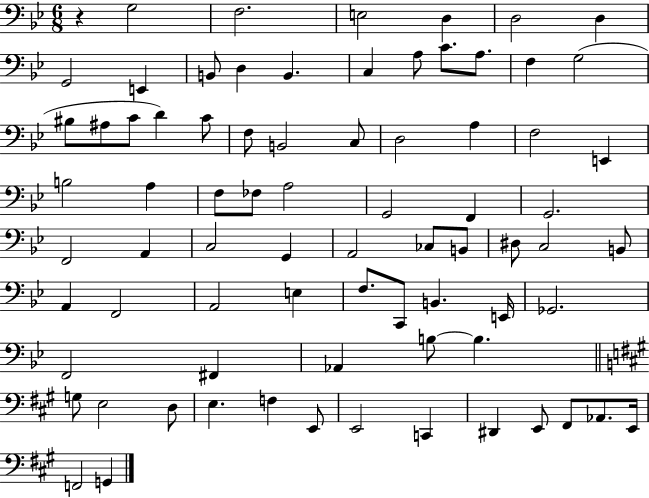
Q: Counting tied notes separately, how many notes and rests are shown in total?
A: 77